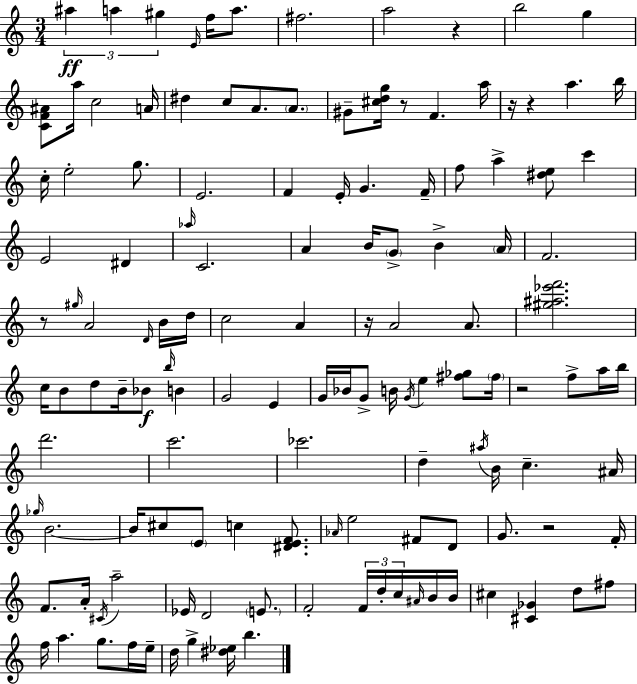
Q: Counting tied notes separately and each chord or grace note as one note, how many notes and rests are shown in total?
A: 132